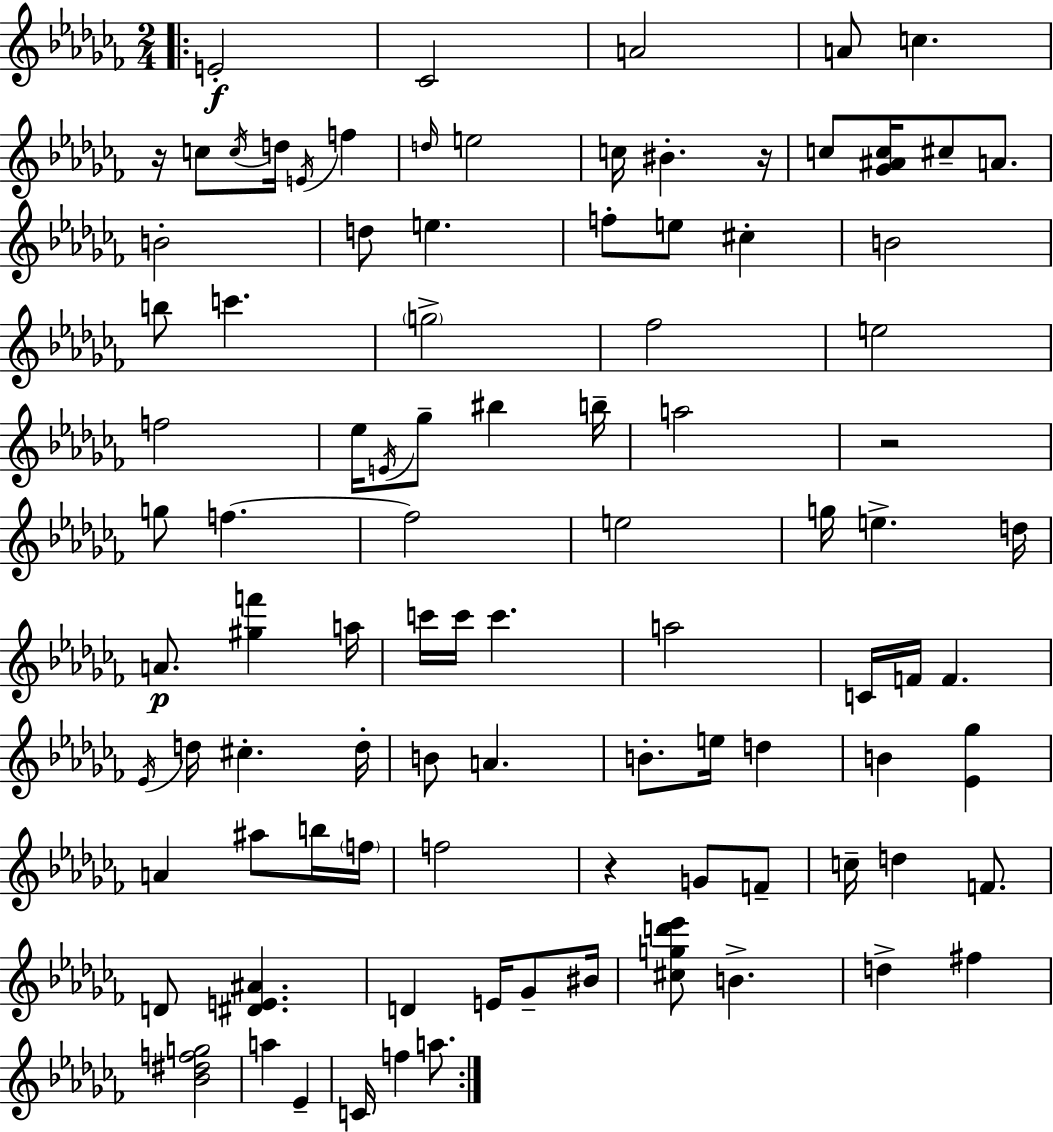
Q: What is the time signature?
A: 2/4